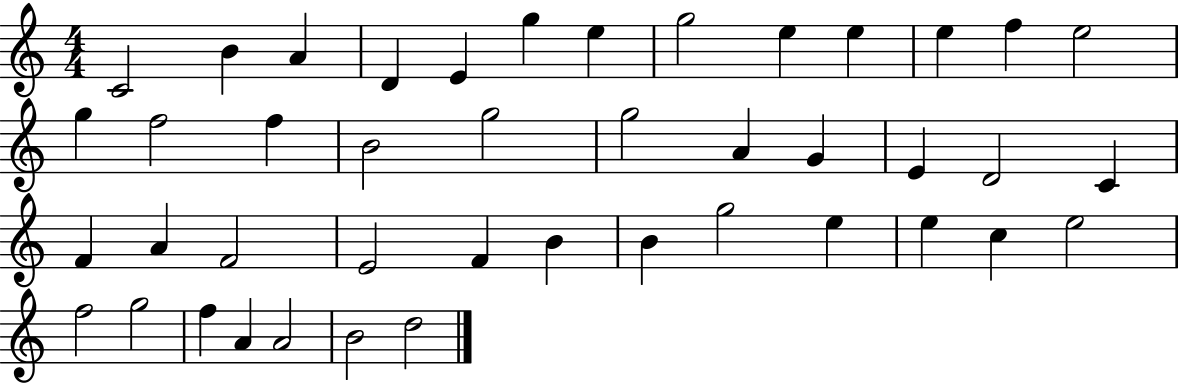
C4/h B4/q A4/q D4/q E4/q G5/q E5/q G5/h E5/q E5/q E5/q F5/q E5/h G5/q F5/h F5/q B4/h G5/h G5/h A4/q G4/q E4/q D4/h C4/q F4/q A4/q F4/h E4/h F4/q B4/q B4/q G5/h E5/q E5/q C5/q E5/h F5/h G5/h F5/q A4/q A4/h B4/h D5/h